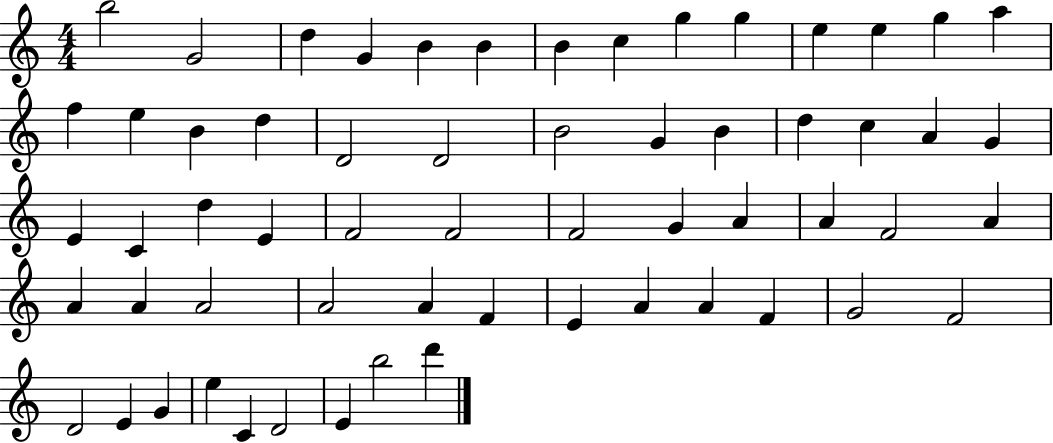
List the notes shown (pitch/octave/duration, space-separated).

B5/h G4/h D5/q G4/q B4/q B4/q B4/q C5/q G5/q G5/q E5/q E5/q G5/q A5/q F5/q E5/q B4/q D5/q D4/h D4/h B4/h G4/q B4/q D5/q C5/q A4/q G4/q E4/q C4/q D5/q E4/q F4/h F4/h F4/h G4/q A4/q A4/q F4/h A4/q A4/q A4/q A4/h A4/h A4/q F4/q E4/q A4/q A4/q F4/q G4/h F4/h D4/h E4/q G4/q E5/q C4/q D4/h E4/q B5/h D6/q